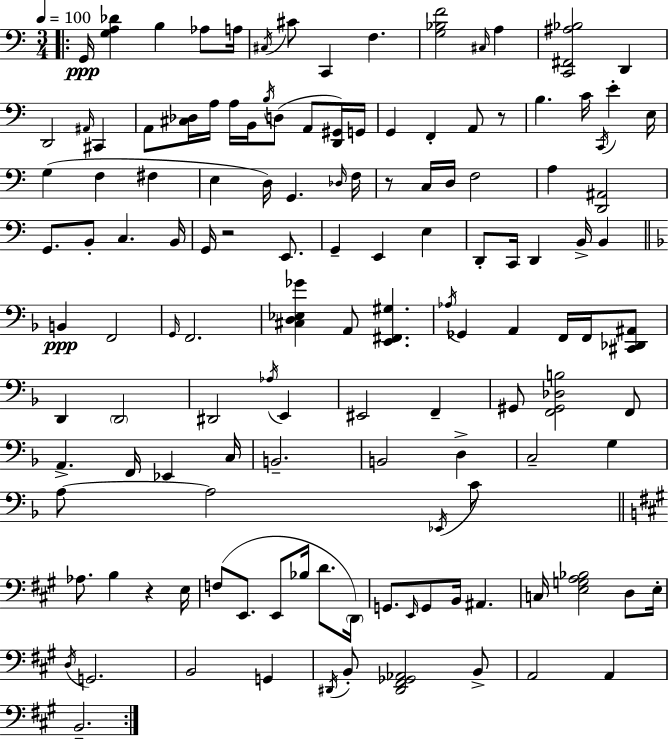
G2/s [G3,A3,Db4]/q B3/q Ab3/e A3/s {C#3/s} C#4/e C2/q F3/q. [G3,Bb3,F4]/h {C#3/s} A3/q [C2,F#2,A#3,Bb3]/h D2/q D2/h {A#2/s} C#2/q A2/e [C#3,Db3]/s A3/s A3/s B2/s {B3/s} D3/e A2/e [D2,G#2]/s G2/s G2/q F2/q A2/e R/e B3/q. C4/s {C2/s} E4/q E3/s G3/q F3/q F#3/q E3/q D3/s G2/q. {Db3/s} F3/s R/e C3/s D3/s F3/h A3/q [D2,A#2]/h G2/e. B2/e C3/q. B2/s G2/s R/h E2/e. G2/q E2/q E3/q D2/e C2/s D2/q B2/s B2/q B2/q F2/h {G2/s} F2/h. [C#3,D3,Eb3,Gb4]/q A2/e [E2,F#2,G#3]/q. {Ab3/s} Gb2/q A2/q F2/s F2/s [C#2,Db2,A#2]/e D2/q D2/h D#2/h {Ab3/s} E2/q E#2/h F2/q G#2/e [F2,G#2,Db3,B3]/h F2/e A2/q. F2/s Eb2/q C3/s B2/h. B2/h D3/q C3/h G3/q A3/e A3/h {Eb2/s} C4/e Ab3/e. B3/q R/q E3/s F3/e E2/e. E2/e Bb3/s D4/e. D2/s G2/e. {E2/s} G2/e B2/s A#2/q. C3/s [E3,G3,A3,Bb3]/h D3/e E3/s {D3/s} G2/h. B2/h G2/q {D#2/s} B2/e [D#2,F#2,Gb2,Ab2]/h B2/e A2/h A2/q B2/h.